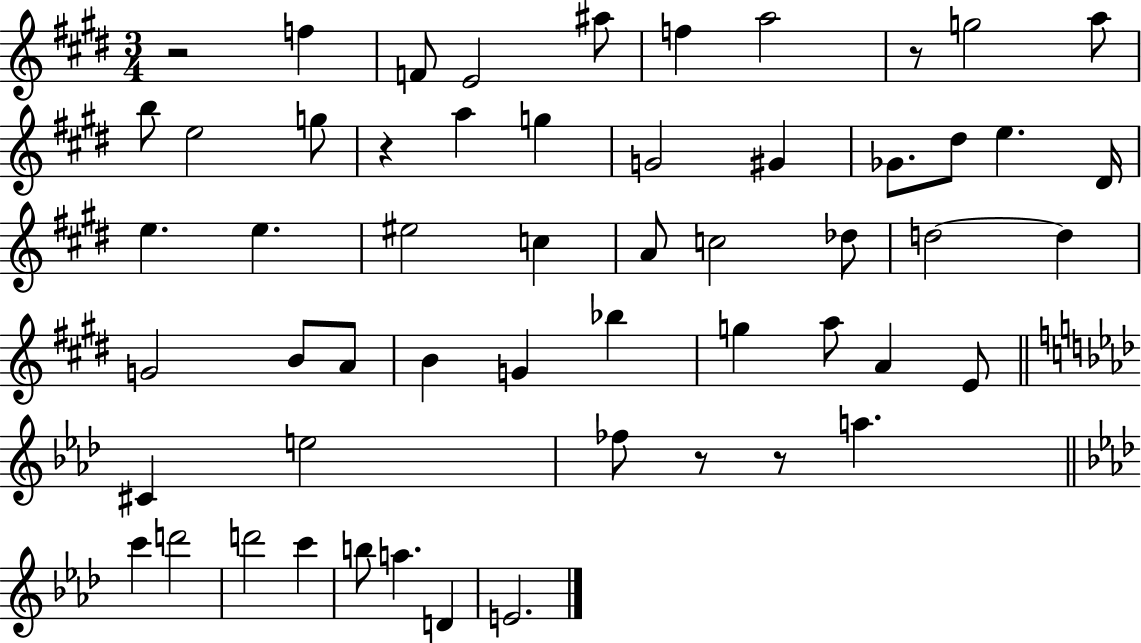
{
  \clef treble
  \numericTimeSignature
  \time 3/4
  \key e \major
  r2 f''4 | f'8 e'2 ais''8 | f''4 a''2 | r8 g''2 a''8 | \break b''8 e''2 g''8 | r4 a''4 g''4 | g'2 gis'4 | ges'8. dis''8 e''4. dis'16 | \break e''4. e''4. | eis''2 c''4 | a'8 c''2 des''8 | d''2~ d''4 | \break g'2 b'8 a'8 | b'4 g'4 bes''4 | g''4 a''8 a'4 e'8 | \bar "||" \break \key aes \major cis'4 e''2 | fes''8 r8 r8 a''4. | \bar "||" \break \key f \minor c'''4 d'''2 | d'''2 c'''4 | b''8 a''4. d'4 | e'2. | \break \bar "|."
}